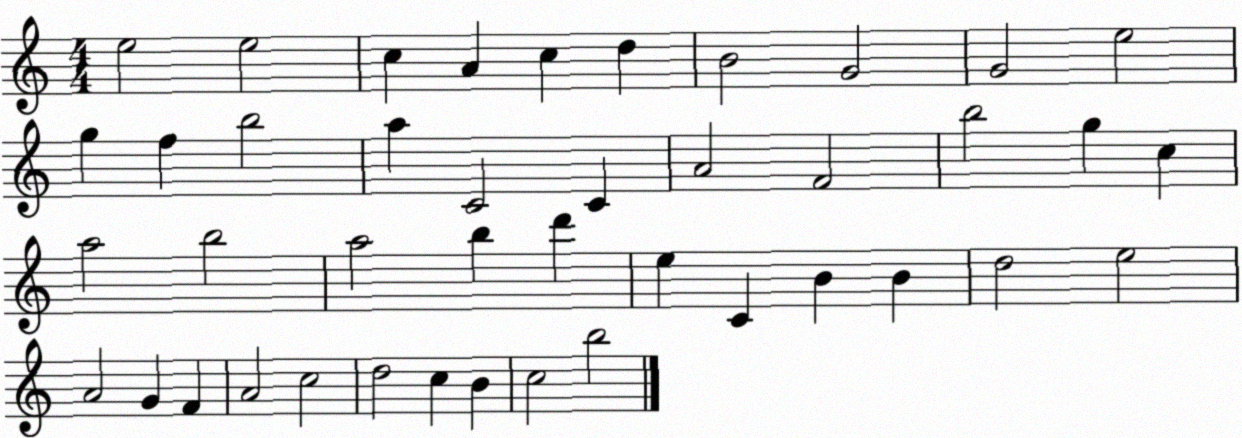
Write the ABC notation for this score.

X:1
T:
M:4/4
L:1/8
K:C
e4 e4 | c2 A2 c2 d2 | B4 G4 | G4 e4 |
g2 f2 b4 | a2 C4 C2 | A4 F4 | b4 g2 c2 |
a4 b4 | a4 b2 d'2 | e2 C2 B2 B2 | d4 e4 |
A4 G2 F2 | A4 c4 | d4 c2 B2 | c4 b4 |]